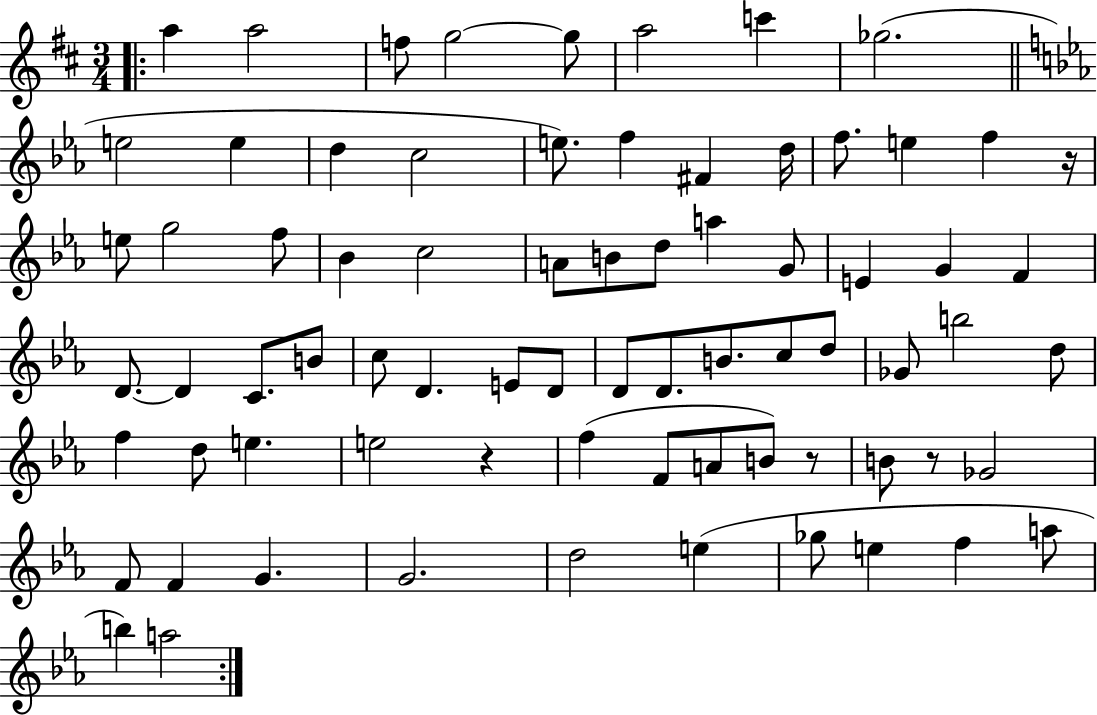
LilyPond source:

{
  \clef treble
  \numericTimeSignature
  \time 3/4
  \key d \major
  \repeat volta 2 { \bar ".|:" a''4 a''2 | f''8 g''2~ g''8 | a''2 c'''4 | ges''2.( | \break \bar "||" \break \key ees \major e''2 e''4 | d''4 c''2 | e''8.) f''4 fis'4 d''16 | f''8. e''4 f''4 r16 | \break e''8 g''2 f''8 | bes'4 c''2 | a'8 b'8 d''8 a''4 g'8 | e'4 g'4 f'4 | \break d'8.~ d'4 c'8. b'8 | c''8 d'4. e'8 d'8 | d'8 d'8. b'8. c''8 d''8 | ges'8 b''2 d''8 | \break f''4 d''8 e''4. | e''2 r4 | f''4( f'8 a'8 b'8) r8 | b'8 r8 ges'2 | \break f'8 f'4 g'4. | g'2. | d''2 e''4( | ges''8 e''4 f''4 a''8 | \break b''4) a''2 | }
}